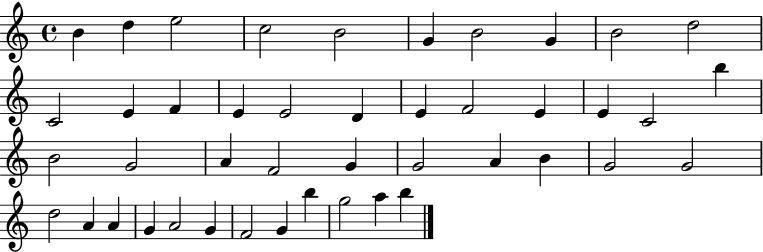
B4/q D5/q E5/h C5/h B4/h G4/q B4/h G4/q B4/h D5/h C4/h E4/q F4/q E4/q E4/h D4/q E4/q F4/h E4/q E4/q C4/h B5/q B4/h G4/h A4/q F4/h G4/q G4/h A4/q B4/q G4/h G4/h D5/h A4/q A4/q G4/q A4/h G4/q F4/h G4/q B5/q G5/h A5/q B5/q